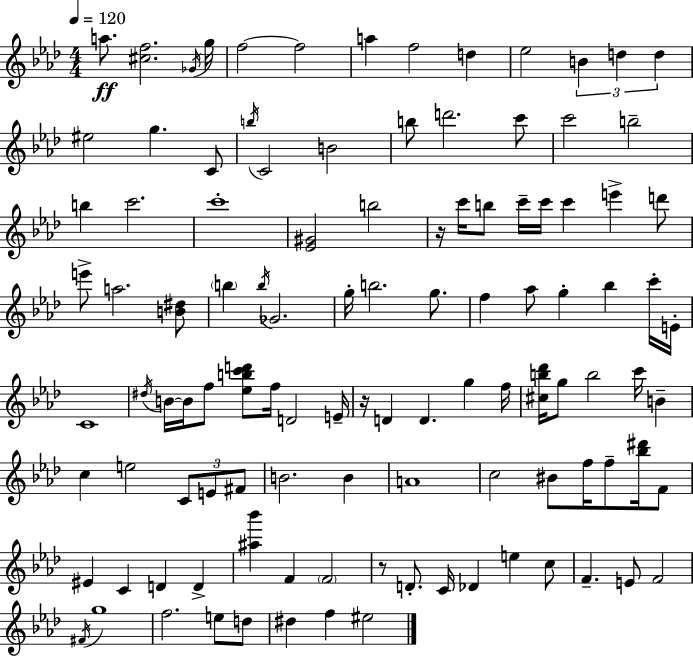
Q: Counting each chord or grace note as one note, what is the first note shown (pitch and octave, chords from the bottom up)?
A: A5